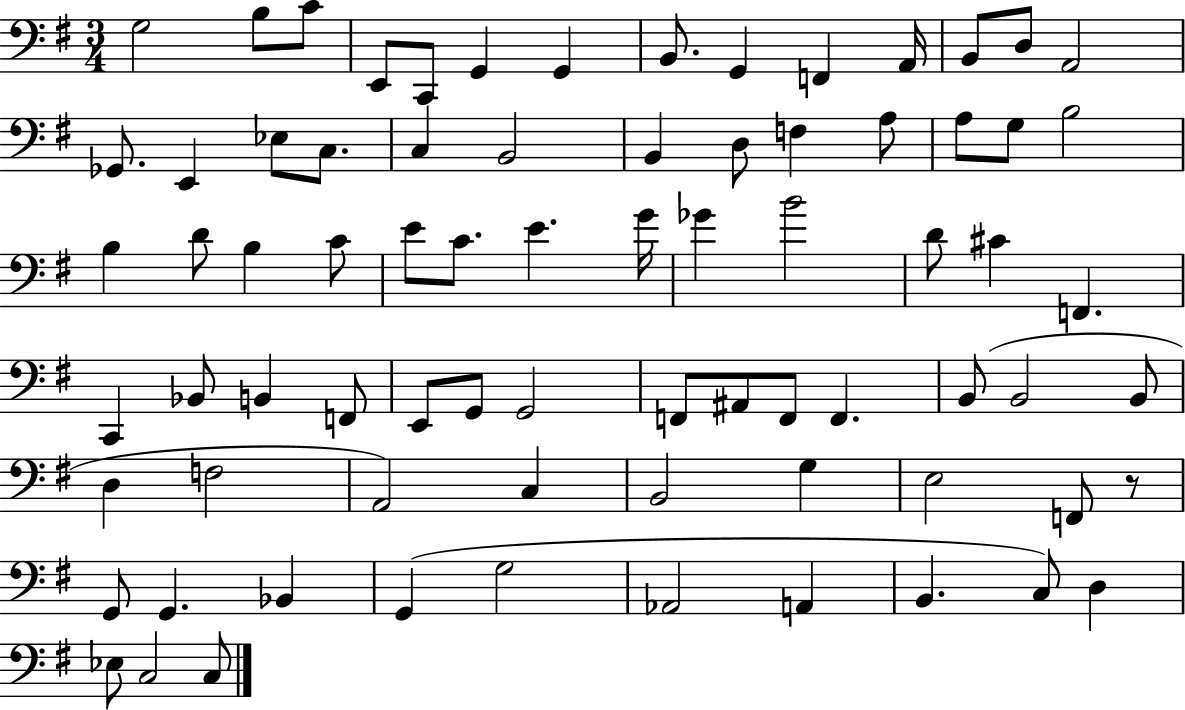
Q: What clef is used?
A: bass